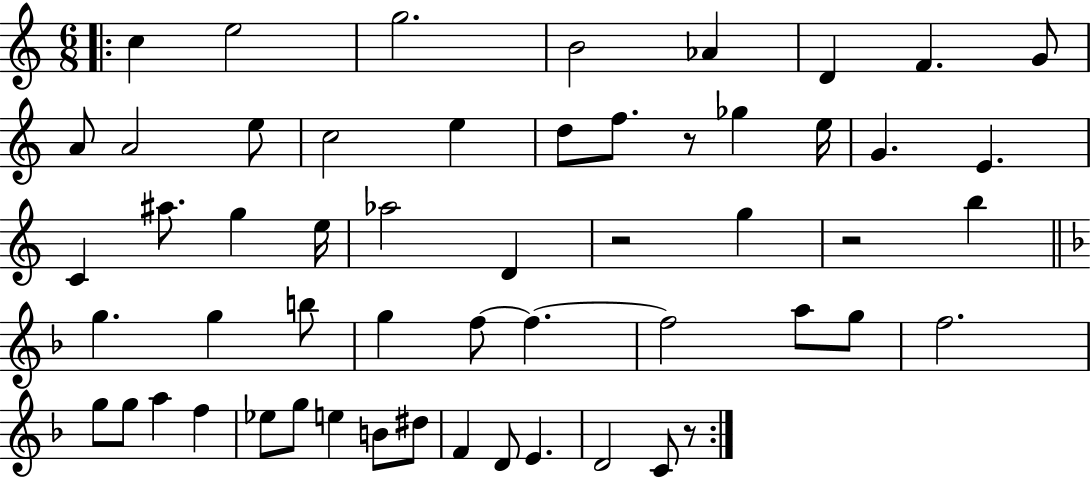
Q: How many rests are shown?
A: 4